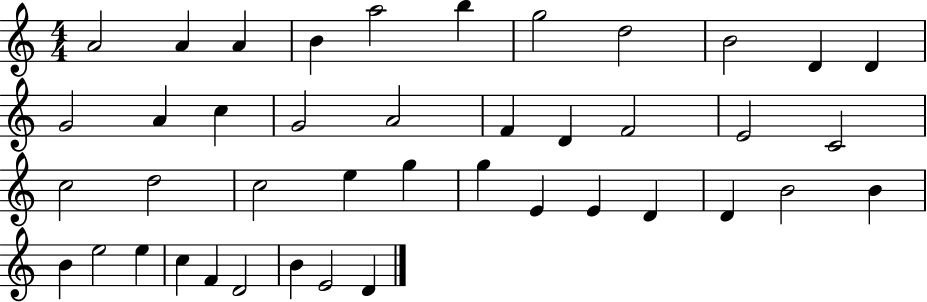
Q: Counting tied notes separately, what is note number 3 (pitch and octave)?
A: A4